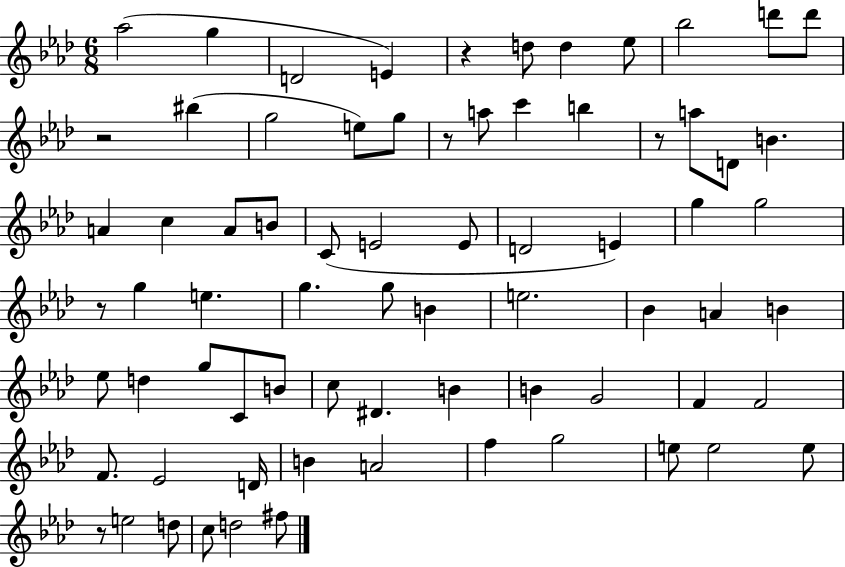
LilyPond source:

{
  \clef treble
  \numericTimeSignature
  \time 6/8
  \key aes \major
  aes''2( g''4 | d'2 e'4) | r4 d''8 d''4 ees''8 | bes''2 d'''8 d'''8 | \break r2 bis''4( | g''2 e''8) g''8 | r8 a''8 c'''4 b''4 | r8 a''8 d'8 b'4. | \break a'4 c''4 a'8 b'8 | c'8( e'2 e'8 | d'2 e'4) | g''4 g''2 | \break r8 g''4 e''4. | g''4. g''8 b'4 | e''2. | bes'4 a'4 b'4 | \break ees''8 d''4 g''8 c'8 b'8 | c''8 dis'4. b'4 | b'4 g'2 | f'4 f'2 | \break f'8. ees'2 d'16 | b'4 a'2 | f''4 g''2 | e''8 e''2 e''8 | \break r8 e''2 d''8 | c''8 d''2 fis''8 | \bar "|."
}